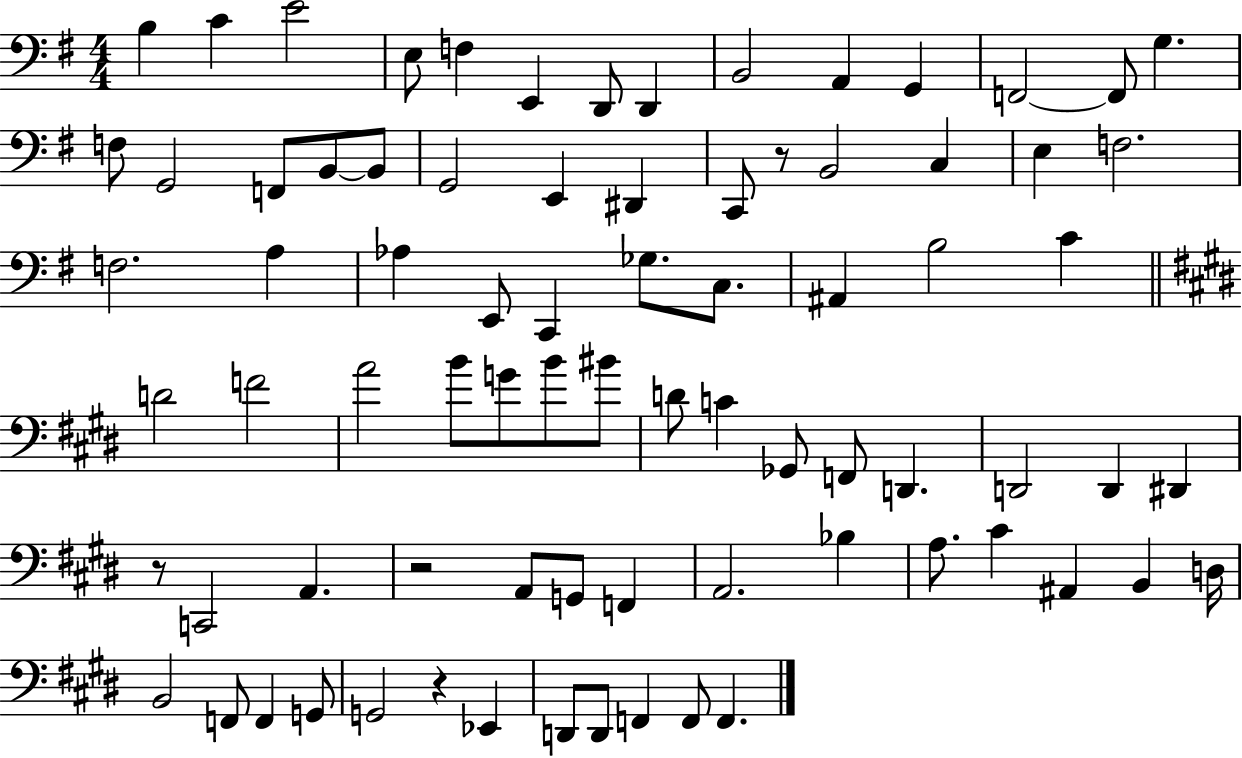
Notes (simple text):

B3/q C4/q E4/h E3/e F3/q E2/q D2/e D2/q B2/h A2/q G2/q F2/h F2/e G3/q. F3/e G2/h F2/e B2/e B2/e G2/h E2/q D#2/q C2/e R/e B2/h C3/q E3/q F3/h. F3/h. A3/q Ab3/q E2/e C2/q Gb3/e. C3/e. A#2/q B3/h C4/q D4/h F4/h A4/h B4/e G4/e B4/e B#4/e D4/e C4/q Gb2/e F2/e D2/q. D2/h D2/q D#2/q R/e C2/h A2/q. R/h A2/e G2/e F2/q A2/h. Bb3/q A3/e. C#4/q A#2/q B2/q D3/s B2/h F2/e F2/q G2/e G2/h R/q Eb2/q D2/e D2/e F2/q F2/e F2/q.